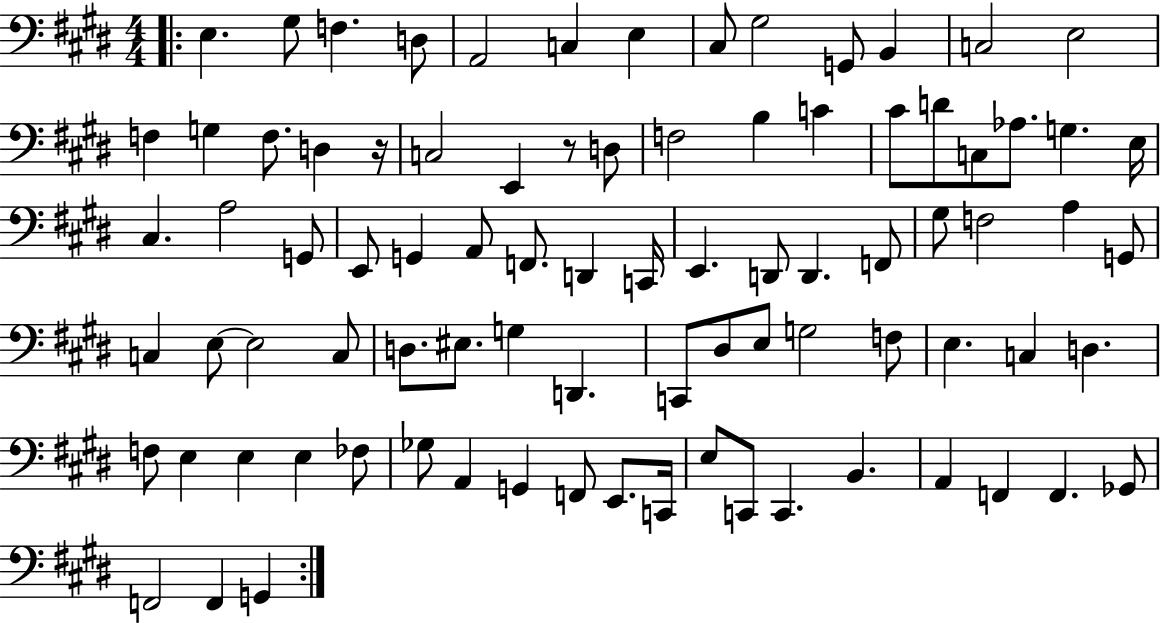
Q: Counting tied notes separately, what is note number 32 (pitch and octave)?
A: G2